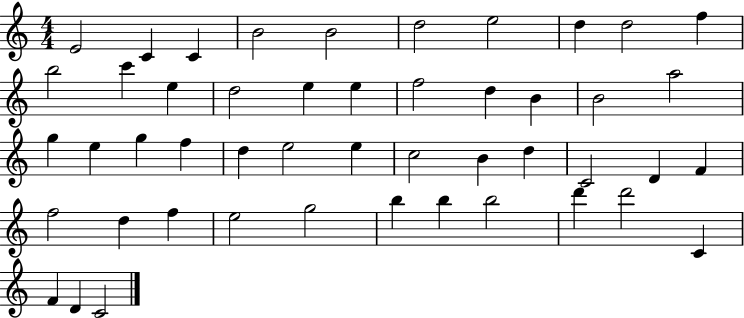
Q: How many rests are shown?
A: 0